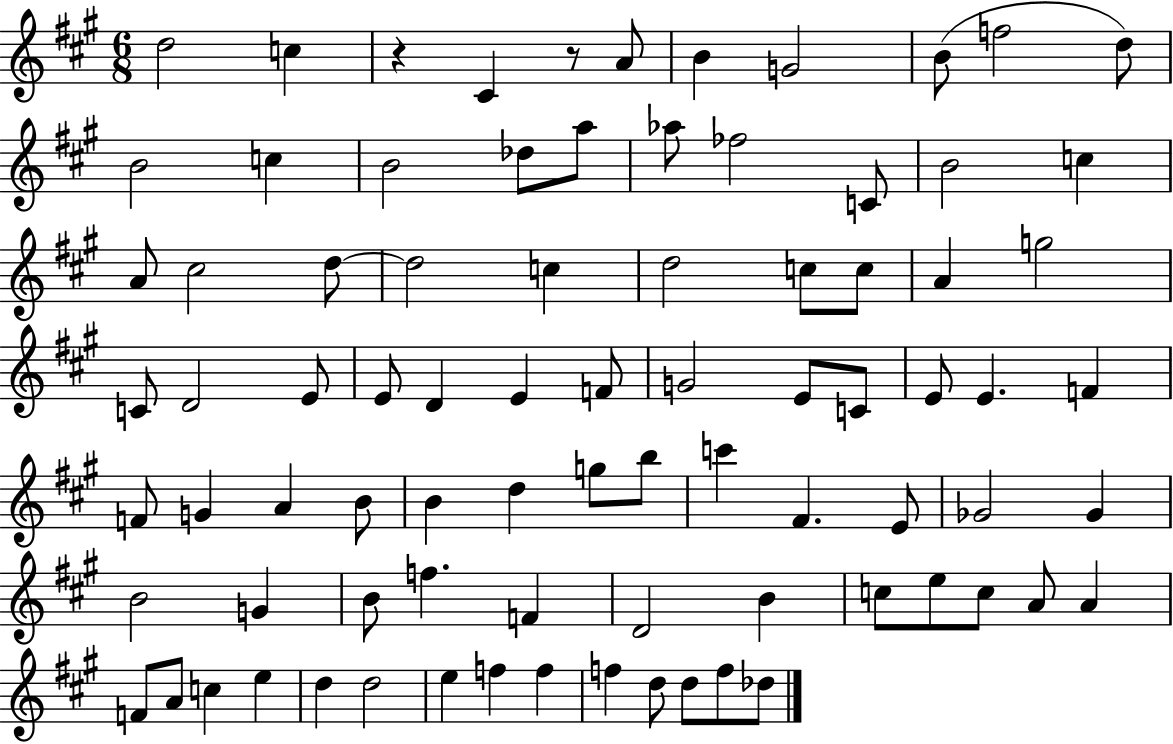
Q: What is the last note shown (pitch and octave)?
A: Db5